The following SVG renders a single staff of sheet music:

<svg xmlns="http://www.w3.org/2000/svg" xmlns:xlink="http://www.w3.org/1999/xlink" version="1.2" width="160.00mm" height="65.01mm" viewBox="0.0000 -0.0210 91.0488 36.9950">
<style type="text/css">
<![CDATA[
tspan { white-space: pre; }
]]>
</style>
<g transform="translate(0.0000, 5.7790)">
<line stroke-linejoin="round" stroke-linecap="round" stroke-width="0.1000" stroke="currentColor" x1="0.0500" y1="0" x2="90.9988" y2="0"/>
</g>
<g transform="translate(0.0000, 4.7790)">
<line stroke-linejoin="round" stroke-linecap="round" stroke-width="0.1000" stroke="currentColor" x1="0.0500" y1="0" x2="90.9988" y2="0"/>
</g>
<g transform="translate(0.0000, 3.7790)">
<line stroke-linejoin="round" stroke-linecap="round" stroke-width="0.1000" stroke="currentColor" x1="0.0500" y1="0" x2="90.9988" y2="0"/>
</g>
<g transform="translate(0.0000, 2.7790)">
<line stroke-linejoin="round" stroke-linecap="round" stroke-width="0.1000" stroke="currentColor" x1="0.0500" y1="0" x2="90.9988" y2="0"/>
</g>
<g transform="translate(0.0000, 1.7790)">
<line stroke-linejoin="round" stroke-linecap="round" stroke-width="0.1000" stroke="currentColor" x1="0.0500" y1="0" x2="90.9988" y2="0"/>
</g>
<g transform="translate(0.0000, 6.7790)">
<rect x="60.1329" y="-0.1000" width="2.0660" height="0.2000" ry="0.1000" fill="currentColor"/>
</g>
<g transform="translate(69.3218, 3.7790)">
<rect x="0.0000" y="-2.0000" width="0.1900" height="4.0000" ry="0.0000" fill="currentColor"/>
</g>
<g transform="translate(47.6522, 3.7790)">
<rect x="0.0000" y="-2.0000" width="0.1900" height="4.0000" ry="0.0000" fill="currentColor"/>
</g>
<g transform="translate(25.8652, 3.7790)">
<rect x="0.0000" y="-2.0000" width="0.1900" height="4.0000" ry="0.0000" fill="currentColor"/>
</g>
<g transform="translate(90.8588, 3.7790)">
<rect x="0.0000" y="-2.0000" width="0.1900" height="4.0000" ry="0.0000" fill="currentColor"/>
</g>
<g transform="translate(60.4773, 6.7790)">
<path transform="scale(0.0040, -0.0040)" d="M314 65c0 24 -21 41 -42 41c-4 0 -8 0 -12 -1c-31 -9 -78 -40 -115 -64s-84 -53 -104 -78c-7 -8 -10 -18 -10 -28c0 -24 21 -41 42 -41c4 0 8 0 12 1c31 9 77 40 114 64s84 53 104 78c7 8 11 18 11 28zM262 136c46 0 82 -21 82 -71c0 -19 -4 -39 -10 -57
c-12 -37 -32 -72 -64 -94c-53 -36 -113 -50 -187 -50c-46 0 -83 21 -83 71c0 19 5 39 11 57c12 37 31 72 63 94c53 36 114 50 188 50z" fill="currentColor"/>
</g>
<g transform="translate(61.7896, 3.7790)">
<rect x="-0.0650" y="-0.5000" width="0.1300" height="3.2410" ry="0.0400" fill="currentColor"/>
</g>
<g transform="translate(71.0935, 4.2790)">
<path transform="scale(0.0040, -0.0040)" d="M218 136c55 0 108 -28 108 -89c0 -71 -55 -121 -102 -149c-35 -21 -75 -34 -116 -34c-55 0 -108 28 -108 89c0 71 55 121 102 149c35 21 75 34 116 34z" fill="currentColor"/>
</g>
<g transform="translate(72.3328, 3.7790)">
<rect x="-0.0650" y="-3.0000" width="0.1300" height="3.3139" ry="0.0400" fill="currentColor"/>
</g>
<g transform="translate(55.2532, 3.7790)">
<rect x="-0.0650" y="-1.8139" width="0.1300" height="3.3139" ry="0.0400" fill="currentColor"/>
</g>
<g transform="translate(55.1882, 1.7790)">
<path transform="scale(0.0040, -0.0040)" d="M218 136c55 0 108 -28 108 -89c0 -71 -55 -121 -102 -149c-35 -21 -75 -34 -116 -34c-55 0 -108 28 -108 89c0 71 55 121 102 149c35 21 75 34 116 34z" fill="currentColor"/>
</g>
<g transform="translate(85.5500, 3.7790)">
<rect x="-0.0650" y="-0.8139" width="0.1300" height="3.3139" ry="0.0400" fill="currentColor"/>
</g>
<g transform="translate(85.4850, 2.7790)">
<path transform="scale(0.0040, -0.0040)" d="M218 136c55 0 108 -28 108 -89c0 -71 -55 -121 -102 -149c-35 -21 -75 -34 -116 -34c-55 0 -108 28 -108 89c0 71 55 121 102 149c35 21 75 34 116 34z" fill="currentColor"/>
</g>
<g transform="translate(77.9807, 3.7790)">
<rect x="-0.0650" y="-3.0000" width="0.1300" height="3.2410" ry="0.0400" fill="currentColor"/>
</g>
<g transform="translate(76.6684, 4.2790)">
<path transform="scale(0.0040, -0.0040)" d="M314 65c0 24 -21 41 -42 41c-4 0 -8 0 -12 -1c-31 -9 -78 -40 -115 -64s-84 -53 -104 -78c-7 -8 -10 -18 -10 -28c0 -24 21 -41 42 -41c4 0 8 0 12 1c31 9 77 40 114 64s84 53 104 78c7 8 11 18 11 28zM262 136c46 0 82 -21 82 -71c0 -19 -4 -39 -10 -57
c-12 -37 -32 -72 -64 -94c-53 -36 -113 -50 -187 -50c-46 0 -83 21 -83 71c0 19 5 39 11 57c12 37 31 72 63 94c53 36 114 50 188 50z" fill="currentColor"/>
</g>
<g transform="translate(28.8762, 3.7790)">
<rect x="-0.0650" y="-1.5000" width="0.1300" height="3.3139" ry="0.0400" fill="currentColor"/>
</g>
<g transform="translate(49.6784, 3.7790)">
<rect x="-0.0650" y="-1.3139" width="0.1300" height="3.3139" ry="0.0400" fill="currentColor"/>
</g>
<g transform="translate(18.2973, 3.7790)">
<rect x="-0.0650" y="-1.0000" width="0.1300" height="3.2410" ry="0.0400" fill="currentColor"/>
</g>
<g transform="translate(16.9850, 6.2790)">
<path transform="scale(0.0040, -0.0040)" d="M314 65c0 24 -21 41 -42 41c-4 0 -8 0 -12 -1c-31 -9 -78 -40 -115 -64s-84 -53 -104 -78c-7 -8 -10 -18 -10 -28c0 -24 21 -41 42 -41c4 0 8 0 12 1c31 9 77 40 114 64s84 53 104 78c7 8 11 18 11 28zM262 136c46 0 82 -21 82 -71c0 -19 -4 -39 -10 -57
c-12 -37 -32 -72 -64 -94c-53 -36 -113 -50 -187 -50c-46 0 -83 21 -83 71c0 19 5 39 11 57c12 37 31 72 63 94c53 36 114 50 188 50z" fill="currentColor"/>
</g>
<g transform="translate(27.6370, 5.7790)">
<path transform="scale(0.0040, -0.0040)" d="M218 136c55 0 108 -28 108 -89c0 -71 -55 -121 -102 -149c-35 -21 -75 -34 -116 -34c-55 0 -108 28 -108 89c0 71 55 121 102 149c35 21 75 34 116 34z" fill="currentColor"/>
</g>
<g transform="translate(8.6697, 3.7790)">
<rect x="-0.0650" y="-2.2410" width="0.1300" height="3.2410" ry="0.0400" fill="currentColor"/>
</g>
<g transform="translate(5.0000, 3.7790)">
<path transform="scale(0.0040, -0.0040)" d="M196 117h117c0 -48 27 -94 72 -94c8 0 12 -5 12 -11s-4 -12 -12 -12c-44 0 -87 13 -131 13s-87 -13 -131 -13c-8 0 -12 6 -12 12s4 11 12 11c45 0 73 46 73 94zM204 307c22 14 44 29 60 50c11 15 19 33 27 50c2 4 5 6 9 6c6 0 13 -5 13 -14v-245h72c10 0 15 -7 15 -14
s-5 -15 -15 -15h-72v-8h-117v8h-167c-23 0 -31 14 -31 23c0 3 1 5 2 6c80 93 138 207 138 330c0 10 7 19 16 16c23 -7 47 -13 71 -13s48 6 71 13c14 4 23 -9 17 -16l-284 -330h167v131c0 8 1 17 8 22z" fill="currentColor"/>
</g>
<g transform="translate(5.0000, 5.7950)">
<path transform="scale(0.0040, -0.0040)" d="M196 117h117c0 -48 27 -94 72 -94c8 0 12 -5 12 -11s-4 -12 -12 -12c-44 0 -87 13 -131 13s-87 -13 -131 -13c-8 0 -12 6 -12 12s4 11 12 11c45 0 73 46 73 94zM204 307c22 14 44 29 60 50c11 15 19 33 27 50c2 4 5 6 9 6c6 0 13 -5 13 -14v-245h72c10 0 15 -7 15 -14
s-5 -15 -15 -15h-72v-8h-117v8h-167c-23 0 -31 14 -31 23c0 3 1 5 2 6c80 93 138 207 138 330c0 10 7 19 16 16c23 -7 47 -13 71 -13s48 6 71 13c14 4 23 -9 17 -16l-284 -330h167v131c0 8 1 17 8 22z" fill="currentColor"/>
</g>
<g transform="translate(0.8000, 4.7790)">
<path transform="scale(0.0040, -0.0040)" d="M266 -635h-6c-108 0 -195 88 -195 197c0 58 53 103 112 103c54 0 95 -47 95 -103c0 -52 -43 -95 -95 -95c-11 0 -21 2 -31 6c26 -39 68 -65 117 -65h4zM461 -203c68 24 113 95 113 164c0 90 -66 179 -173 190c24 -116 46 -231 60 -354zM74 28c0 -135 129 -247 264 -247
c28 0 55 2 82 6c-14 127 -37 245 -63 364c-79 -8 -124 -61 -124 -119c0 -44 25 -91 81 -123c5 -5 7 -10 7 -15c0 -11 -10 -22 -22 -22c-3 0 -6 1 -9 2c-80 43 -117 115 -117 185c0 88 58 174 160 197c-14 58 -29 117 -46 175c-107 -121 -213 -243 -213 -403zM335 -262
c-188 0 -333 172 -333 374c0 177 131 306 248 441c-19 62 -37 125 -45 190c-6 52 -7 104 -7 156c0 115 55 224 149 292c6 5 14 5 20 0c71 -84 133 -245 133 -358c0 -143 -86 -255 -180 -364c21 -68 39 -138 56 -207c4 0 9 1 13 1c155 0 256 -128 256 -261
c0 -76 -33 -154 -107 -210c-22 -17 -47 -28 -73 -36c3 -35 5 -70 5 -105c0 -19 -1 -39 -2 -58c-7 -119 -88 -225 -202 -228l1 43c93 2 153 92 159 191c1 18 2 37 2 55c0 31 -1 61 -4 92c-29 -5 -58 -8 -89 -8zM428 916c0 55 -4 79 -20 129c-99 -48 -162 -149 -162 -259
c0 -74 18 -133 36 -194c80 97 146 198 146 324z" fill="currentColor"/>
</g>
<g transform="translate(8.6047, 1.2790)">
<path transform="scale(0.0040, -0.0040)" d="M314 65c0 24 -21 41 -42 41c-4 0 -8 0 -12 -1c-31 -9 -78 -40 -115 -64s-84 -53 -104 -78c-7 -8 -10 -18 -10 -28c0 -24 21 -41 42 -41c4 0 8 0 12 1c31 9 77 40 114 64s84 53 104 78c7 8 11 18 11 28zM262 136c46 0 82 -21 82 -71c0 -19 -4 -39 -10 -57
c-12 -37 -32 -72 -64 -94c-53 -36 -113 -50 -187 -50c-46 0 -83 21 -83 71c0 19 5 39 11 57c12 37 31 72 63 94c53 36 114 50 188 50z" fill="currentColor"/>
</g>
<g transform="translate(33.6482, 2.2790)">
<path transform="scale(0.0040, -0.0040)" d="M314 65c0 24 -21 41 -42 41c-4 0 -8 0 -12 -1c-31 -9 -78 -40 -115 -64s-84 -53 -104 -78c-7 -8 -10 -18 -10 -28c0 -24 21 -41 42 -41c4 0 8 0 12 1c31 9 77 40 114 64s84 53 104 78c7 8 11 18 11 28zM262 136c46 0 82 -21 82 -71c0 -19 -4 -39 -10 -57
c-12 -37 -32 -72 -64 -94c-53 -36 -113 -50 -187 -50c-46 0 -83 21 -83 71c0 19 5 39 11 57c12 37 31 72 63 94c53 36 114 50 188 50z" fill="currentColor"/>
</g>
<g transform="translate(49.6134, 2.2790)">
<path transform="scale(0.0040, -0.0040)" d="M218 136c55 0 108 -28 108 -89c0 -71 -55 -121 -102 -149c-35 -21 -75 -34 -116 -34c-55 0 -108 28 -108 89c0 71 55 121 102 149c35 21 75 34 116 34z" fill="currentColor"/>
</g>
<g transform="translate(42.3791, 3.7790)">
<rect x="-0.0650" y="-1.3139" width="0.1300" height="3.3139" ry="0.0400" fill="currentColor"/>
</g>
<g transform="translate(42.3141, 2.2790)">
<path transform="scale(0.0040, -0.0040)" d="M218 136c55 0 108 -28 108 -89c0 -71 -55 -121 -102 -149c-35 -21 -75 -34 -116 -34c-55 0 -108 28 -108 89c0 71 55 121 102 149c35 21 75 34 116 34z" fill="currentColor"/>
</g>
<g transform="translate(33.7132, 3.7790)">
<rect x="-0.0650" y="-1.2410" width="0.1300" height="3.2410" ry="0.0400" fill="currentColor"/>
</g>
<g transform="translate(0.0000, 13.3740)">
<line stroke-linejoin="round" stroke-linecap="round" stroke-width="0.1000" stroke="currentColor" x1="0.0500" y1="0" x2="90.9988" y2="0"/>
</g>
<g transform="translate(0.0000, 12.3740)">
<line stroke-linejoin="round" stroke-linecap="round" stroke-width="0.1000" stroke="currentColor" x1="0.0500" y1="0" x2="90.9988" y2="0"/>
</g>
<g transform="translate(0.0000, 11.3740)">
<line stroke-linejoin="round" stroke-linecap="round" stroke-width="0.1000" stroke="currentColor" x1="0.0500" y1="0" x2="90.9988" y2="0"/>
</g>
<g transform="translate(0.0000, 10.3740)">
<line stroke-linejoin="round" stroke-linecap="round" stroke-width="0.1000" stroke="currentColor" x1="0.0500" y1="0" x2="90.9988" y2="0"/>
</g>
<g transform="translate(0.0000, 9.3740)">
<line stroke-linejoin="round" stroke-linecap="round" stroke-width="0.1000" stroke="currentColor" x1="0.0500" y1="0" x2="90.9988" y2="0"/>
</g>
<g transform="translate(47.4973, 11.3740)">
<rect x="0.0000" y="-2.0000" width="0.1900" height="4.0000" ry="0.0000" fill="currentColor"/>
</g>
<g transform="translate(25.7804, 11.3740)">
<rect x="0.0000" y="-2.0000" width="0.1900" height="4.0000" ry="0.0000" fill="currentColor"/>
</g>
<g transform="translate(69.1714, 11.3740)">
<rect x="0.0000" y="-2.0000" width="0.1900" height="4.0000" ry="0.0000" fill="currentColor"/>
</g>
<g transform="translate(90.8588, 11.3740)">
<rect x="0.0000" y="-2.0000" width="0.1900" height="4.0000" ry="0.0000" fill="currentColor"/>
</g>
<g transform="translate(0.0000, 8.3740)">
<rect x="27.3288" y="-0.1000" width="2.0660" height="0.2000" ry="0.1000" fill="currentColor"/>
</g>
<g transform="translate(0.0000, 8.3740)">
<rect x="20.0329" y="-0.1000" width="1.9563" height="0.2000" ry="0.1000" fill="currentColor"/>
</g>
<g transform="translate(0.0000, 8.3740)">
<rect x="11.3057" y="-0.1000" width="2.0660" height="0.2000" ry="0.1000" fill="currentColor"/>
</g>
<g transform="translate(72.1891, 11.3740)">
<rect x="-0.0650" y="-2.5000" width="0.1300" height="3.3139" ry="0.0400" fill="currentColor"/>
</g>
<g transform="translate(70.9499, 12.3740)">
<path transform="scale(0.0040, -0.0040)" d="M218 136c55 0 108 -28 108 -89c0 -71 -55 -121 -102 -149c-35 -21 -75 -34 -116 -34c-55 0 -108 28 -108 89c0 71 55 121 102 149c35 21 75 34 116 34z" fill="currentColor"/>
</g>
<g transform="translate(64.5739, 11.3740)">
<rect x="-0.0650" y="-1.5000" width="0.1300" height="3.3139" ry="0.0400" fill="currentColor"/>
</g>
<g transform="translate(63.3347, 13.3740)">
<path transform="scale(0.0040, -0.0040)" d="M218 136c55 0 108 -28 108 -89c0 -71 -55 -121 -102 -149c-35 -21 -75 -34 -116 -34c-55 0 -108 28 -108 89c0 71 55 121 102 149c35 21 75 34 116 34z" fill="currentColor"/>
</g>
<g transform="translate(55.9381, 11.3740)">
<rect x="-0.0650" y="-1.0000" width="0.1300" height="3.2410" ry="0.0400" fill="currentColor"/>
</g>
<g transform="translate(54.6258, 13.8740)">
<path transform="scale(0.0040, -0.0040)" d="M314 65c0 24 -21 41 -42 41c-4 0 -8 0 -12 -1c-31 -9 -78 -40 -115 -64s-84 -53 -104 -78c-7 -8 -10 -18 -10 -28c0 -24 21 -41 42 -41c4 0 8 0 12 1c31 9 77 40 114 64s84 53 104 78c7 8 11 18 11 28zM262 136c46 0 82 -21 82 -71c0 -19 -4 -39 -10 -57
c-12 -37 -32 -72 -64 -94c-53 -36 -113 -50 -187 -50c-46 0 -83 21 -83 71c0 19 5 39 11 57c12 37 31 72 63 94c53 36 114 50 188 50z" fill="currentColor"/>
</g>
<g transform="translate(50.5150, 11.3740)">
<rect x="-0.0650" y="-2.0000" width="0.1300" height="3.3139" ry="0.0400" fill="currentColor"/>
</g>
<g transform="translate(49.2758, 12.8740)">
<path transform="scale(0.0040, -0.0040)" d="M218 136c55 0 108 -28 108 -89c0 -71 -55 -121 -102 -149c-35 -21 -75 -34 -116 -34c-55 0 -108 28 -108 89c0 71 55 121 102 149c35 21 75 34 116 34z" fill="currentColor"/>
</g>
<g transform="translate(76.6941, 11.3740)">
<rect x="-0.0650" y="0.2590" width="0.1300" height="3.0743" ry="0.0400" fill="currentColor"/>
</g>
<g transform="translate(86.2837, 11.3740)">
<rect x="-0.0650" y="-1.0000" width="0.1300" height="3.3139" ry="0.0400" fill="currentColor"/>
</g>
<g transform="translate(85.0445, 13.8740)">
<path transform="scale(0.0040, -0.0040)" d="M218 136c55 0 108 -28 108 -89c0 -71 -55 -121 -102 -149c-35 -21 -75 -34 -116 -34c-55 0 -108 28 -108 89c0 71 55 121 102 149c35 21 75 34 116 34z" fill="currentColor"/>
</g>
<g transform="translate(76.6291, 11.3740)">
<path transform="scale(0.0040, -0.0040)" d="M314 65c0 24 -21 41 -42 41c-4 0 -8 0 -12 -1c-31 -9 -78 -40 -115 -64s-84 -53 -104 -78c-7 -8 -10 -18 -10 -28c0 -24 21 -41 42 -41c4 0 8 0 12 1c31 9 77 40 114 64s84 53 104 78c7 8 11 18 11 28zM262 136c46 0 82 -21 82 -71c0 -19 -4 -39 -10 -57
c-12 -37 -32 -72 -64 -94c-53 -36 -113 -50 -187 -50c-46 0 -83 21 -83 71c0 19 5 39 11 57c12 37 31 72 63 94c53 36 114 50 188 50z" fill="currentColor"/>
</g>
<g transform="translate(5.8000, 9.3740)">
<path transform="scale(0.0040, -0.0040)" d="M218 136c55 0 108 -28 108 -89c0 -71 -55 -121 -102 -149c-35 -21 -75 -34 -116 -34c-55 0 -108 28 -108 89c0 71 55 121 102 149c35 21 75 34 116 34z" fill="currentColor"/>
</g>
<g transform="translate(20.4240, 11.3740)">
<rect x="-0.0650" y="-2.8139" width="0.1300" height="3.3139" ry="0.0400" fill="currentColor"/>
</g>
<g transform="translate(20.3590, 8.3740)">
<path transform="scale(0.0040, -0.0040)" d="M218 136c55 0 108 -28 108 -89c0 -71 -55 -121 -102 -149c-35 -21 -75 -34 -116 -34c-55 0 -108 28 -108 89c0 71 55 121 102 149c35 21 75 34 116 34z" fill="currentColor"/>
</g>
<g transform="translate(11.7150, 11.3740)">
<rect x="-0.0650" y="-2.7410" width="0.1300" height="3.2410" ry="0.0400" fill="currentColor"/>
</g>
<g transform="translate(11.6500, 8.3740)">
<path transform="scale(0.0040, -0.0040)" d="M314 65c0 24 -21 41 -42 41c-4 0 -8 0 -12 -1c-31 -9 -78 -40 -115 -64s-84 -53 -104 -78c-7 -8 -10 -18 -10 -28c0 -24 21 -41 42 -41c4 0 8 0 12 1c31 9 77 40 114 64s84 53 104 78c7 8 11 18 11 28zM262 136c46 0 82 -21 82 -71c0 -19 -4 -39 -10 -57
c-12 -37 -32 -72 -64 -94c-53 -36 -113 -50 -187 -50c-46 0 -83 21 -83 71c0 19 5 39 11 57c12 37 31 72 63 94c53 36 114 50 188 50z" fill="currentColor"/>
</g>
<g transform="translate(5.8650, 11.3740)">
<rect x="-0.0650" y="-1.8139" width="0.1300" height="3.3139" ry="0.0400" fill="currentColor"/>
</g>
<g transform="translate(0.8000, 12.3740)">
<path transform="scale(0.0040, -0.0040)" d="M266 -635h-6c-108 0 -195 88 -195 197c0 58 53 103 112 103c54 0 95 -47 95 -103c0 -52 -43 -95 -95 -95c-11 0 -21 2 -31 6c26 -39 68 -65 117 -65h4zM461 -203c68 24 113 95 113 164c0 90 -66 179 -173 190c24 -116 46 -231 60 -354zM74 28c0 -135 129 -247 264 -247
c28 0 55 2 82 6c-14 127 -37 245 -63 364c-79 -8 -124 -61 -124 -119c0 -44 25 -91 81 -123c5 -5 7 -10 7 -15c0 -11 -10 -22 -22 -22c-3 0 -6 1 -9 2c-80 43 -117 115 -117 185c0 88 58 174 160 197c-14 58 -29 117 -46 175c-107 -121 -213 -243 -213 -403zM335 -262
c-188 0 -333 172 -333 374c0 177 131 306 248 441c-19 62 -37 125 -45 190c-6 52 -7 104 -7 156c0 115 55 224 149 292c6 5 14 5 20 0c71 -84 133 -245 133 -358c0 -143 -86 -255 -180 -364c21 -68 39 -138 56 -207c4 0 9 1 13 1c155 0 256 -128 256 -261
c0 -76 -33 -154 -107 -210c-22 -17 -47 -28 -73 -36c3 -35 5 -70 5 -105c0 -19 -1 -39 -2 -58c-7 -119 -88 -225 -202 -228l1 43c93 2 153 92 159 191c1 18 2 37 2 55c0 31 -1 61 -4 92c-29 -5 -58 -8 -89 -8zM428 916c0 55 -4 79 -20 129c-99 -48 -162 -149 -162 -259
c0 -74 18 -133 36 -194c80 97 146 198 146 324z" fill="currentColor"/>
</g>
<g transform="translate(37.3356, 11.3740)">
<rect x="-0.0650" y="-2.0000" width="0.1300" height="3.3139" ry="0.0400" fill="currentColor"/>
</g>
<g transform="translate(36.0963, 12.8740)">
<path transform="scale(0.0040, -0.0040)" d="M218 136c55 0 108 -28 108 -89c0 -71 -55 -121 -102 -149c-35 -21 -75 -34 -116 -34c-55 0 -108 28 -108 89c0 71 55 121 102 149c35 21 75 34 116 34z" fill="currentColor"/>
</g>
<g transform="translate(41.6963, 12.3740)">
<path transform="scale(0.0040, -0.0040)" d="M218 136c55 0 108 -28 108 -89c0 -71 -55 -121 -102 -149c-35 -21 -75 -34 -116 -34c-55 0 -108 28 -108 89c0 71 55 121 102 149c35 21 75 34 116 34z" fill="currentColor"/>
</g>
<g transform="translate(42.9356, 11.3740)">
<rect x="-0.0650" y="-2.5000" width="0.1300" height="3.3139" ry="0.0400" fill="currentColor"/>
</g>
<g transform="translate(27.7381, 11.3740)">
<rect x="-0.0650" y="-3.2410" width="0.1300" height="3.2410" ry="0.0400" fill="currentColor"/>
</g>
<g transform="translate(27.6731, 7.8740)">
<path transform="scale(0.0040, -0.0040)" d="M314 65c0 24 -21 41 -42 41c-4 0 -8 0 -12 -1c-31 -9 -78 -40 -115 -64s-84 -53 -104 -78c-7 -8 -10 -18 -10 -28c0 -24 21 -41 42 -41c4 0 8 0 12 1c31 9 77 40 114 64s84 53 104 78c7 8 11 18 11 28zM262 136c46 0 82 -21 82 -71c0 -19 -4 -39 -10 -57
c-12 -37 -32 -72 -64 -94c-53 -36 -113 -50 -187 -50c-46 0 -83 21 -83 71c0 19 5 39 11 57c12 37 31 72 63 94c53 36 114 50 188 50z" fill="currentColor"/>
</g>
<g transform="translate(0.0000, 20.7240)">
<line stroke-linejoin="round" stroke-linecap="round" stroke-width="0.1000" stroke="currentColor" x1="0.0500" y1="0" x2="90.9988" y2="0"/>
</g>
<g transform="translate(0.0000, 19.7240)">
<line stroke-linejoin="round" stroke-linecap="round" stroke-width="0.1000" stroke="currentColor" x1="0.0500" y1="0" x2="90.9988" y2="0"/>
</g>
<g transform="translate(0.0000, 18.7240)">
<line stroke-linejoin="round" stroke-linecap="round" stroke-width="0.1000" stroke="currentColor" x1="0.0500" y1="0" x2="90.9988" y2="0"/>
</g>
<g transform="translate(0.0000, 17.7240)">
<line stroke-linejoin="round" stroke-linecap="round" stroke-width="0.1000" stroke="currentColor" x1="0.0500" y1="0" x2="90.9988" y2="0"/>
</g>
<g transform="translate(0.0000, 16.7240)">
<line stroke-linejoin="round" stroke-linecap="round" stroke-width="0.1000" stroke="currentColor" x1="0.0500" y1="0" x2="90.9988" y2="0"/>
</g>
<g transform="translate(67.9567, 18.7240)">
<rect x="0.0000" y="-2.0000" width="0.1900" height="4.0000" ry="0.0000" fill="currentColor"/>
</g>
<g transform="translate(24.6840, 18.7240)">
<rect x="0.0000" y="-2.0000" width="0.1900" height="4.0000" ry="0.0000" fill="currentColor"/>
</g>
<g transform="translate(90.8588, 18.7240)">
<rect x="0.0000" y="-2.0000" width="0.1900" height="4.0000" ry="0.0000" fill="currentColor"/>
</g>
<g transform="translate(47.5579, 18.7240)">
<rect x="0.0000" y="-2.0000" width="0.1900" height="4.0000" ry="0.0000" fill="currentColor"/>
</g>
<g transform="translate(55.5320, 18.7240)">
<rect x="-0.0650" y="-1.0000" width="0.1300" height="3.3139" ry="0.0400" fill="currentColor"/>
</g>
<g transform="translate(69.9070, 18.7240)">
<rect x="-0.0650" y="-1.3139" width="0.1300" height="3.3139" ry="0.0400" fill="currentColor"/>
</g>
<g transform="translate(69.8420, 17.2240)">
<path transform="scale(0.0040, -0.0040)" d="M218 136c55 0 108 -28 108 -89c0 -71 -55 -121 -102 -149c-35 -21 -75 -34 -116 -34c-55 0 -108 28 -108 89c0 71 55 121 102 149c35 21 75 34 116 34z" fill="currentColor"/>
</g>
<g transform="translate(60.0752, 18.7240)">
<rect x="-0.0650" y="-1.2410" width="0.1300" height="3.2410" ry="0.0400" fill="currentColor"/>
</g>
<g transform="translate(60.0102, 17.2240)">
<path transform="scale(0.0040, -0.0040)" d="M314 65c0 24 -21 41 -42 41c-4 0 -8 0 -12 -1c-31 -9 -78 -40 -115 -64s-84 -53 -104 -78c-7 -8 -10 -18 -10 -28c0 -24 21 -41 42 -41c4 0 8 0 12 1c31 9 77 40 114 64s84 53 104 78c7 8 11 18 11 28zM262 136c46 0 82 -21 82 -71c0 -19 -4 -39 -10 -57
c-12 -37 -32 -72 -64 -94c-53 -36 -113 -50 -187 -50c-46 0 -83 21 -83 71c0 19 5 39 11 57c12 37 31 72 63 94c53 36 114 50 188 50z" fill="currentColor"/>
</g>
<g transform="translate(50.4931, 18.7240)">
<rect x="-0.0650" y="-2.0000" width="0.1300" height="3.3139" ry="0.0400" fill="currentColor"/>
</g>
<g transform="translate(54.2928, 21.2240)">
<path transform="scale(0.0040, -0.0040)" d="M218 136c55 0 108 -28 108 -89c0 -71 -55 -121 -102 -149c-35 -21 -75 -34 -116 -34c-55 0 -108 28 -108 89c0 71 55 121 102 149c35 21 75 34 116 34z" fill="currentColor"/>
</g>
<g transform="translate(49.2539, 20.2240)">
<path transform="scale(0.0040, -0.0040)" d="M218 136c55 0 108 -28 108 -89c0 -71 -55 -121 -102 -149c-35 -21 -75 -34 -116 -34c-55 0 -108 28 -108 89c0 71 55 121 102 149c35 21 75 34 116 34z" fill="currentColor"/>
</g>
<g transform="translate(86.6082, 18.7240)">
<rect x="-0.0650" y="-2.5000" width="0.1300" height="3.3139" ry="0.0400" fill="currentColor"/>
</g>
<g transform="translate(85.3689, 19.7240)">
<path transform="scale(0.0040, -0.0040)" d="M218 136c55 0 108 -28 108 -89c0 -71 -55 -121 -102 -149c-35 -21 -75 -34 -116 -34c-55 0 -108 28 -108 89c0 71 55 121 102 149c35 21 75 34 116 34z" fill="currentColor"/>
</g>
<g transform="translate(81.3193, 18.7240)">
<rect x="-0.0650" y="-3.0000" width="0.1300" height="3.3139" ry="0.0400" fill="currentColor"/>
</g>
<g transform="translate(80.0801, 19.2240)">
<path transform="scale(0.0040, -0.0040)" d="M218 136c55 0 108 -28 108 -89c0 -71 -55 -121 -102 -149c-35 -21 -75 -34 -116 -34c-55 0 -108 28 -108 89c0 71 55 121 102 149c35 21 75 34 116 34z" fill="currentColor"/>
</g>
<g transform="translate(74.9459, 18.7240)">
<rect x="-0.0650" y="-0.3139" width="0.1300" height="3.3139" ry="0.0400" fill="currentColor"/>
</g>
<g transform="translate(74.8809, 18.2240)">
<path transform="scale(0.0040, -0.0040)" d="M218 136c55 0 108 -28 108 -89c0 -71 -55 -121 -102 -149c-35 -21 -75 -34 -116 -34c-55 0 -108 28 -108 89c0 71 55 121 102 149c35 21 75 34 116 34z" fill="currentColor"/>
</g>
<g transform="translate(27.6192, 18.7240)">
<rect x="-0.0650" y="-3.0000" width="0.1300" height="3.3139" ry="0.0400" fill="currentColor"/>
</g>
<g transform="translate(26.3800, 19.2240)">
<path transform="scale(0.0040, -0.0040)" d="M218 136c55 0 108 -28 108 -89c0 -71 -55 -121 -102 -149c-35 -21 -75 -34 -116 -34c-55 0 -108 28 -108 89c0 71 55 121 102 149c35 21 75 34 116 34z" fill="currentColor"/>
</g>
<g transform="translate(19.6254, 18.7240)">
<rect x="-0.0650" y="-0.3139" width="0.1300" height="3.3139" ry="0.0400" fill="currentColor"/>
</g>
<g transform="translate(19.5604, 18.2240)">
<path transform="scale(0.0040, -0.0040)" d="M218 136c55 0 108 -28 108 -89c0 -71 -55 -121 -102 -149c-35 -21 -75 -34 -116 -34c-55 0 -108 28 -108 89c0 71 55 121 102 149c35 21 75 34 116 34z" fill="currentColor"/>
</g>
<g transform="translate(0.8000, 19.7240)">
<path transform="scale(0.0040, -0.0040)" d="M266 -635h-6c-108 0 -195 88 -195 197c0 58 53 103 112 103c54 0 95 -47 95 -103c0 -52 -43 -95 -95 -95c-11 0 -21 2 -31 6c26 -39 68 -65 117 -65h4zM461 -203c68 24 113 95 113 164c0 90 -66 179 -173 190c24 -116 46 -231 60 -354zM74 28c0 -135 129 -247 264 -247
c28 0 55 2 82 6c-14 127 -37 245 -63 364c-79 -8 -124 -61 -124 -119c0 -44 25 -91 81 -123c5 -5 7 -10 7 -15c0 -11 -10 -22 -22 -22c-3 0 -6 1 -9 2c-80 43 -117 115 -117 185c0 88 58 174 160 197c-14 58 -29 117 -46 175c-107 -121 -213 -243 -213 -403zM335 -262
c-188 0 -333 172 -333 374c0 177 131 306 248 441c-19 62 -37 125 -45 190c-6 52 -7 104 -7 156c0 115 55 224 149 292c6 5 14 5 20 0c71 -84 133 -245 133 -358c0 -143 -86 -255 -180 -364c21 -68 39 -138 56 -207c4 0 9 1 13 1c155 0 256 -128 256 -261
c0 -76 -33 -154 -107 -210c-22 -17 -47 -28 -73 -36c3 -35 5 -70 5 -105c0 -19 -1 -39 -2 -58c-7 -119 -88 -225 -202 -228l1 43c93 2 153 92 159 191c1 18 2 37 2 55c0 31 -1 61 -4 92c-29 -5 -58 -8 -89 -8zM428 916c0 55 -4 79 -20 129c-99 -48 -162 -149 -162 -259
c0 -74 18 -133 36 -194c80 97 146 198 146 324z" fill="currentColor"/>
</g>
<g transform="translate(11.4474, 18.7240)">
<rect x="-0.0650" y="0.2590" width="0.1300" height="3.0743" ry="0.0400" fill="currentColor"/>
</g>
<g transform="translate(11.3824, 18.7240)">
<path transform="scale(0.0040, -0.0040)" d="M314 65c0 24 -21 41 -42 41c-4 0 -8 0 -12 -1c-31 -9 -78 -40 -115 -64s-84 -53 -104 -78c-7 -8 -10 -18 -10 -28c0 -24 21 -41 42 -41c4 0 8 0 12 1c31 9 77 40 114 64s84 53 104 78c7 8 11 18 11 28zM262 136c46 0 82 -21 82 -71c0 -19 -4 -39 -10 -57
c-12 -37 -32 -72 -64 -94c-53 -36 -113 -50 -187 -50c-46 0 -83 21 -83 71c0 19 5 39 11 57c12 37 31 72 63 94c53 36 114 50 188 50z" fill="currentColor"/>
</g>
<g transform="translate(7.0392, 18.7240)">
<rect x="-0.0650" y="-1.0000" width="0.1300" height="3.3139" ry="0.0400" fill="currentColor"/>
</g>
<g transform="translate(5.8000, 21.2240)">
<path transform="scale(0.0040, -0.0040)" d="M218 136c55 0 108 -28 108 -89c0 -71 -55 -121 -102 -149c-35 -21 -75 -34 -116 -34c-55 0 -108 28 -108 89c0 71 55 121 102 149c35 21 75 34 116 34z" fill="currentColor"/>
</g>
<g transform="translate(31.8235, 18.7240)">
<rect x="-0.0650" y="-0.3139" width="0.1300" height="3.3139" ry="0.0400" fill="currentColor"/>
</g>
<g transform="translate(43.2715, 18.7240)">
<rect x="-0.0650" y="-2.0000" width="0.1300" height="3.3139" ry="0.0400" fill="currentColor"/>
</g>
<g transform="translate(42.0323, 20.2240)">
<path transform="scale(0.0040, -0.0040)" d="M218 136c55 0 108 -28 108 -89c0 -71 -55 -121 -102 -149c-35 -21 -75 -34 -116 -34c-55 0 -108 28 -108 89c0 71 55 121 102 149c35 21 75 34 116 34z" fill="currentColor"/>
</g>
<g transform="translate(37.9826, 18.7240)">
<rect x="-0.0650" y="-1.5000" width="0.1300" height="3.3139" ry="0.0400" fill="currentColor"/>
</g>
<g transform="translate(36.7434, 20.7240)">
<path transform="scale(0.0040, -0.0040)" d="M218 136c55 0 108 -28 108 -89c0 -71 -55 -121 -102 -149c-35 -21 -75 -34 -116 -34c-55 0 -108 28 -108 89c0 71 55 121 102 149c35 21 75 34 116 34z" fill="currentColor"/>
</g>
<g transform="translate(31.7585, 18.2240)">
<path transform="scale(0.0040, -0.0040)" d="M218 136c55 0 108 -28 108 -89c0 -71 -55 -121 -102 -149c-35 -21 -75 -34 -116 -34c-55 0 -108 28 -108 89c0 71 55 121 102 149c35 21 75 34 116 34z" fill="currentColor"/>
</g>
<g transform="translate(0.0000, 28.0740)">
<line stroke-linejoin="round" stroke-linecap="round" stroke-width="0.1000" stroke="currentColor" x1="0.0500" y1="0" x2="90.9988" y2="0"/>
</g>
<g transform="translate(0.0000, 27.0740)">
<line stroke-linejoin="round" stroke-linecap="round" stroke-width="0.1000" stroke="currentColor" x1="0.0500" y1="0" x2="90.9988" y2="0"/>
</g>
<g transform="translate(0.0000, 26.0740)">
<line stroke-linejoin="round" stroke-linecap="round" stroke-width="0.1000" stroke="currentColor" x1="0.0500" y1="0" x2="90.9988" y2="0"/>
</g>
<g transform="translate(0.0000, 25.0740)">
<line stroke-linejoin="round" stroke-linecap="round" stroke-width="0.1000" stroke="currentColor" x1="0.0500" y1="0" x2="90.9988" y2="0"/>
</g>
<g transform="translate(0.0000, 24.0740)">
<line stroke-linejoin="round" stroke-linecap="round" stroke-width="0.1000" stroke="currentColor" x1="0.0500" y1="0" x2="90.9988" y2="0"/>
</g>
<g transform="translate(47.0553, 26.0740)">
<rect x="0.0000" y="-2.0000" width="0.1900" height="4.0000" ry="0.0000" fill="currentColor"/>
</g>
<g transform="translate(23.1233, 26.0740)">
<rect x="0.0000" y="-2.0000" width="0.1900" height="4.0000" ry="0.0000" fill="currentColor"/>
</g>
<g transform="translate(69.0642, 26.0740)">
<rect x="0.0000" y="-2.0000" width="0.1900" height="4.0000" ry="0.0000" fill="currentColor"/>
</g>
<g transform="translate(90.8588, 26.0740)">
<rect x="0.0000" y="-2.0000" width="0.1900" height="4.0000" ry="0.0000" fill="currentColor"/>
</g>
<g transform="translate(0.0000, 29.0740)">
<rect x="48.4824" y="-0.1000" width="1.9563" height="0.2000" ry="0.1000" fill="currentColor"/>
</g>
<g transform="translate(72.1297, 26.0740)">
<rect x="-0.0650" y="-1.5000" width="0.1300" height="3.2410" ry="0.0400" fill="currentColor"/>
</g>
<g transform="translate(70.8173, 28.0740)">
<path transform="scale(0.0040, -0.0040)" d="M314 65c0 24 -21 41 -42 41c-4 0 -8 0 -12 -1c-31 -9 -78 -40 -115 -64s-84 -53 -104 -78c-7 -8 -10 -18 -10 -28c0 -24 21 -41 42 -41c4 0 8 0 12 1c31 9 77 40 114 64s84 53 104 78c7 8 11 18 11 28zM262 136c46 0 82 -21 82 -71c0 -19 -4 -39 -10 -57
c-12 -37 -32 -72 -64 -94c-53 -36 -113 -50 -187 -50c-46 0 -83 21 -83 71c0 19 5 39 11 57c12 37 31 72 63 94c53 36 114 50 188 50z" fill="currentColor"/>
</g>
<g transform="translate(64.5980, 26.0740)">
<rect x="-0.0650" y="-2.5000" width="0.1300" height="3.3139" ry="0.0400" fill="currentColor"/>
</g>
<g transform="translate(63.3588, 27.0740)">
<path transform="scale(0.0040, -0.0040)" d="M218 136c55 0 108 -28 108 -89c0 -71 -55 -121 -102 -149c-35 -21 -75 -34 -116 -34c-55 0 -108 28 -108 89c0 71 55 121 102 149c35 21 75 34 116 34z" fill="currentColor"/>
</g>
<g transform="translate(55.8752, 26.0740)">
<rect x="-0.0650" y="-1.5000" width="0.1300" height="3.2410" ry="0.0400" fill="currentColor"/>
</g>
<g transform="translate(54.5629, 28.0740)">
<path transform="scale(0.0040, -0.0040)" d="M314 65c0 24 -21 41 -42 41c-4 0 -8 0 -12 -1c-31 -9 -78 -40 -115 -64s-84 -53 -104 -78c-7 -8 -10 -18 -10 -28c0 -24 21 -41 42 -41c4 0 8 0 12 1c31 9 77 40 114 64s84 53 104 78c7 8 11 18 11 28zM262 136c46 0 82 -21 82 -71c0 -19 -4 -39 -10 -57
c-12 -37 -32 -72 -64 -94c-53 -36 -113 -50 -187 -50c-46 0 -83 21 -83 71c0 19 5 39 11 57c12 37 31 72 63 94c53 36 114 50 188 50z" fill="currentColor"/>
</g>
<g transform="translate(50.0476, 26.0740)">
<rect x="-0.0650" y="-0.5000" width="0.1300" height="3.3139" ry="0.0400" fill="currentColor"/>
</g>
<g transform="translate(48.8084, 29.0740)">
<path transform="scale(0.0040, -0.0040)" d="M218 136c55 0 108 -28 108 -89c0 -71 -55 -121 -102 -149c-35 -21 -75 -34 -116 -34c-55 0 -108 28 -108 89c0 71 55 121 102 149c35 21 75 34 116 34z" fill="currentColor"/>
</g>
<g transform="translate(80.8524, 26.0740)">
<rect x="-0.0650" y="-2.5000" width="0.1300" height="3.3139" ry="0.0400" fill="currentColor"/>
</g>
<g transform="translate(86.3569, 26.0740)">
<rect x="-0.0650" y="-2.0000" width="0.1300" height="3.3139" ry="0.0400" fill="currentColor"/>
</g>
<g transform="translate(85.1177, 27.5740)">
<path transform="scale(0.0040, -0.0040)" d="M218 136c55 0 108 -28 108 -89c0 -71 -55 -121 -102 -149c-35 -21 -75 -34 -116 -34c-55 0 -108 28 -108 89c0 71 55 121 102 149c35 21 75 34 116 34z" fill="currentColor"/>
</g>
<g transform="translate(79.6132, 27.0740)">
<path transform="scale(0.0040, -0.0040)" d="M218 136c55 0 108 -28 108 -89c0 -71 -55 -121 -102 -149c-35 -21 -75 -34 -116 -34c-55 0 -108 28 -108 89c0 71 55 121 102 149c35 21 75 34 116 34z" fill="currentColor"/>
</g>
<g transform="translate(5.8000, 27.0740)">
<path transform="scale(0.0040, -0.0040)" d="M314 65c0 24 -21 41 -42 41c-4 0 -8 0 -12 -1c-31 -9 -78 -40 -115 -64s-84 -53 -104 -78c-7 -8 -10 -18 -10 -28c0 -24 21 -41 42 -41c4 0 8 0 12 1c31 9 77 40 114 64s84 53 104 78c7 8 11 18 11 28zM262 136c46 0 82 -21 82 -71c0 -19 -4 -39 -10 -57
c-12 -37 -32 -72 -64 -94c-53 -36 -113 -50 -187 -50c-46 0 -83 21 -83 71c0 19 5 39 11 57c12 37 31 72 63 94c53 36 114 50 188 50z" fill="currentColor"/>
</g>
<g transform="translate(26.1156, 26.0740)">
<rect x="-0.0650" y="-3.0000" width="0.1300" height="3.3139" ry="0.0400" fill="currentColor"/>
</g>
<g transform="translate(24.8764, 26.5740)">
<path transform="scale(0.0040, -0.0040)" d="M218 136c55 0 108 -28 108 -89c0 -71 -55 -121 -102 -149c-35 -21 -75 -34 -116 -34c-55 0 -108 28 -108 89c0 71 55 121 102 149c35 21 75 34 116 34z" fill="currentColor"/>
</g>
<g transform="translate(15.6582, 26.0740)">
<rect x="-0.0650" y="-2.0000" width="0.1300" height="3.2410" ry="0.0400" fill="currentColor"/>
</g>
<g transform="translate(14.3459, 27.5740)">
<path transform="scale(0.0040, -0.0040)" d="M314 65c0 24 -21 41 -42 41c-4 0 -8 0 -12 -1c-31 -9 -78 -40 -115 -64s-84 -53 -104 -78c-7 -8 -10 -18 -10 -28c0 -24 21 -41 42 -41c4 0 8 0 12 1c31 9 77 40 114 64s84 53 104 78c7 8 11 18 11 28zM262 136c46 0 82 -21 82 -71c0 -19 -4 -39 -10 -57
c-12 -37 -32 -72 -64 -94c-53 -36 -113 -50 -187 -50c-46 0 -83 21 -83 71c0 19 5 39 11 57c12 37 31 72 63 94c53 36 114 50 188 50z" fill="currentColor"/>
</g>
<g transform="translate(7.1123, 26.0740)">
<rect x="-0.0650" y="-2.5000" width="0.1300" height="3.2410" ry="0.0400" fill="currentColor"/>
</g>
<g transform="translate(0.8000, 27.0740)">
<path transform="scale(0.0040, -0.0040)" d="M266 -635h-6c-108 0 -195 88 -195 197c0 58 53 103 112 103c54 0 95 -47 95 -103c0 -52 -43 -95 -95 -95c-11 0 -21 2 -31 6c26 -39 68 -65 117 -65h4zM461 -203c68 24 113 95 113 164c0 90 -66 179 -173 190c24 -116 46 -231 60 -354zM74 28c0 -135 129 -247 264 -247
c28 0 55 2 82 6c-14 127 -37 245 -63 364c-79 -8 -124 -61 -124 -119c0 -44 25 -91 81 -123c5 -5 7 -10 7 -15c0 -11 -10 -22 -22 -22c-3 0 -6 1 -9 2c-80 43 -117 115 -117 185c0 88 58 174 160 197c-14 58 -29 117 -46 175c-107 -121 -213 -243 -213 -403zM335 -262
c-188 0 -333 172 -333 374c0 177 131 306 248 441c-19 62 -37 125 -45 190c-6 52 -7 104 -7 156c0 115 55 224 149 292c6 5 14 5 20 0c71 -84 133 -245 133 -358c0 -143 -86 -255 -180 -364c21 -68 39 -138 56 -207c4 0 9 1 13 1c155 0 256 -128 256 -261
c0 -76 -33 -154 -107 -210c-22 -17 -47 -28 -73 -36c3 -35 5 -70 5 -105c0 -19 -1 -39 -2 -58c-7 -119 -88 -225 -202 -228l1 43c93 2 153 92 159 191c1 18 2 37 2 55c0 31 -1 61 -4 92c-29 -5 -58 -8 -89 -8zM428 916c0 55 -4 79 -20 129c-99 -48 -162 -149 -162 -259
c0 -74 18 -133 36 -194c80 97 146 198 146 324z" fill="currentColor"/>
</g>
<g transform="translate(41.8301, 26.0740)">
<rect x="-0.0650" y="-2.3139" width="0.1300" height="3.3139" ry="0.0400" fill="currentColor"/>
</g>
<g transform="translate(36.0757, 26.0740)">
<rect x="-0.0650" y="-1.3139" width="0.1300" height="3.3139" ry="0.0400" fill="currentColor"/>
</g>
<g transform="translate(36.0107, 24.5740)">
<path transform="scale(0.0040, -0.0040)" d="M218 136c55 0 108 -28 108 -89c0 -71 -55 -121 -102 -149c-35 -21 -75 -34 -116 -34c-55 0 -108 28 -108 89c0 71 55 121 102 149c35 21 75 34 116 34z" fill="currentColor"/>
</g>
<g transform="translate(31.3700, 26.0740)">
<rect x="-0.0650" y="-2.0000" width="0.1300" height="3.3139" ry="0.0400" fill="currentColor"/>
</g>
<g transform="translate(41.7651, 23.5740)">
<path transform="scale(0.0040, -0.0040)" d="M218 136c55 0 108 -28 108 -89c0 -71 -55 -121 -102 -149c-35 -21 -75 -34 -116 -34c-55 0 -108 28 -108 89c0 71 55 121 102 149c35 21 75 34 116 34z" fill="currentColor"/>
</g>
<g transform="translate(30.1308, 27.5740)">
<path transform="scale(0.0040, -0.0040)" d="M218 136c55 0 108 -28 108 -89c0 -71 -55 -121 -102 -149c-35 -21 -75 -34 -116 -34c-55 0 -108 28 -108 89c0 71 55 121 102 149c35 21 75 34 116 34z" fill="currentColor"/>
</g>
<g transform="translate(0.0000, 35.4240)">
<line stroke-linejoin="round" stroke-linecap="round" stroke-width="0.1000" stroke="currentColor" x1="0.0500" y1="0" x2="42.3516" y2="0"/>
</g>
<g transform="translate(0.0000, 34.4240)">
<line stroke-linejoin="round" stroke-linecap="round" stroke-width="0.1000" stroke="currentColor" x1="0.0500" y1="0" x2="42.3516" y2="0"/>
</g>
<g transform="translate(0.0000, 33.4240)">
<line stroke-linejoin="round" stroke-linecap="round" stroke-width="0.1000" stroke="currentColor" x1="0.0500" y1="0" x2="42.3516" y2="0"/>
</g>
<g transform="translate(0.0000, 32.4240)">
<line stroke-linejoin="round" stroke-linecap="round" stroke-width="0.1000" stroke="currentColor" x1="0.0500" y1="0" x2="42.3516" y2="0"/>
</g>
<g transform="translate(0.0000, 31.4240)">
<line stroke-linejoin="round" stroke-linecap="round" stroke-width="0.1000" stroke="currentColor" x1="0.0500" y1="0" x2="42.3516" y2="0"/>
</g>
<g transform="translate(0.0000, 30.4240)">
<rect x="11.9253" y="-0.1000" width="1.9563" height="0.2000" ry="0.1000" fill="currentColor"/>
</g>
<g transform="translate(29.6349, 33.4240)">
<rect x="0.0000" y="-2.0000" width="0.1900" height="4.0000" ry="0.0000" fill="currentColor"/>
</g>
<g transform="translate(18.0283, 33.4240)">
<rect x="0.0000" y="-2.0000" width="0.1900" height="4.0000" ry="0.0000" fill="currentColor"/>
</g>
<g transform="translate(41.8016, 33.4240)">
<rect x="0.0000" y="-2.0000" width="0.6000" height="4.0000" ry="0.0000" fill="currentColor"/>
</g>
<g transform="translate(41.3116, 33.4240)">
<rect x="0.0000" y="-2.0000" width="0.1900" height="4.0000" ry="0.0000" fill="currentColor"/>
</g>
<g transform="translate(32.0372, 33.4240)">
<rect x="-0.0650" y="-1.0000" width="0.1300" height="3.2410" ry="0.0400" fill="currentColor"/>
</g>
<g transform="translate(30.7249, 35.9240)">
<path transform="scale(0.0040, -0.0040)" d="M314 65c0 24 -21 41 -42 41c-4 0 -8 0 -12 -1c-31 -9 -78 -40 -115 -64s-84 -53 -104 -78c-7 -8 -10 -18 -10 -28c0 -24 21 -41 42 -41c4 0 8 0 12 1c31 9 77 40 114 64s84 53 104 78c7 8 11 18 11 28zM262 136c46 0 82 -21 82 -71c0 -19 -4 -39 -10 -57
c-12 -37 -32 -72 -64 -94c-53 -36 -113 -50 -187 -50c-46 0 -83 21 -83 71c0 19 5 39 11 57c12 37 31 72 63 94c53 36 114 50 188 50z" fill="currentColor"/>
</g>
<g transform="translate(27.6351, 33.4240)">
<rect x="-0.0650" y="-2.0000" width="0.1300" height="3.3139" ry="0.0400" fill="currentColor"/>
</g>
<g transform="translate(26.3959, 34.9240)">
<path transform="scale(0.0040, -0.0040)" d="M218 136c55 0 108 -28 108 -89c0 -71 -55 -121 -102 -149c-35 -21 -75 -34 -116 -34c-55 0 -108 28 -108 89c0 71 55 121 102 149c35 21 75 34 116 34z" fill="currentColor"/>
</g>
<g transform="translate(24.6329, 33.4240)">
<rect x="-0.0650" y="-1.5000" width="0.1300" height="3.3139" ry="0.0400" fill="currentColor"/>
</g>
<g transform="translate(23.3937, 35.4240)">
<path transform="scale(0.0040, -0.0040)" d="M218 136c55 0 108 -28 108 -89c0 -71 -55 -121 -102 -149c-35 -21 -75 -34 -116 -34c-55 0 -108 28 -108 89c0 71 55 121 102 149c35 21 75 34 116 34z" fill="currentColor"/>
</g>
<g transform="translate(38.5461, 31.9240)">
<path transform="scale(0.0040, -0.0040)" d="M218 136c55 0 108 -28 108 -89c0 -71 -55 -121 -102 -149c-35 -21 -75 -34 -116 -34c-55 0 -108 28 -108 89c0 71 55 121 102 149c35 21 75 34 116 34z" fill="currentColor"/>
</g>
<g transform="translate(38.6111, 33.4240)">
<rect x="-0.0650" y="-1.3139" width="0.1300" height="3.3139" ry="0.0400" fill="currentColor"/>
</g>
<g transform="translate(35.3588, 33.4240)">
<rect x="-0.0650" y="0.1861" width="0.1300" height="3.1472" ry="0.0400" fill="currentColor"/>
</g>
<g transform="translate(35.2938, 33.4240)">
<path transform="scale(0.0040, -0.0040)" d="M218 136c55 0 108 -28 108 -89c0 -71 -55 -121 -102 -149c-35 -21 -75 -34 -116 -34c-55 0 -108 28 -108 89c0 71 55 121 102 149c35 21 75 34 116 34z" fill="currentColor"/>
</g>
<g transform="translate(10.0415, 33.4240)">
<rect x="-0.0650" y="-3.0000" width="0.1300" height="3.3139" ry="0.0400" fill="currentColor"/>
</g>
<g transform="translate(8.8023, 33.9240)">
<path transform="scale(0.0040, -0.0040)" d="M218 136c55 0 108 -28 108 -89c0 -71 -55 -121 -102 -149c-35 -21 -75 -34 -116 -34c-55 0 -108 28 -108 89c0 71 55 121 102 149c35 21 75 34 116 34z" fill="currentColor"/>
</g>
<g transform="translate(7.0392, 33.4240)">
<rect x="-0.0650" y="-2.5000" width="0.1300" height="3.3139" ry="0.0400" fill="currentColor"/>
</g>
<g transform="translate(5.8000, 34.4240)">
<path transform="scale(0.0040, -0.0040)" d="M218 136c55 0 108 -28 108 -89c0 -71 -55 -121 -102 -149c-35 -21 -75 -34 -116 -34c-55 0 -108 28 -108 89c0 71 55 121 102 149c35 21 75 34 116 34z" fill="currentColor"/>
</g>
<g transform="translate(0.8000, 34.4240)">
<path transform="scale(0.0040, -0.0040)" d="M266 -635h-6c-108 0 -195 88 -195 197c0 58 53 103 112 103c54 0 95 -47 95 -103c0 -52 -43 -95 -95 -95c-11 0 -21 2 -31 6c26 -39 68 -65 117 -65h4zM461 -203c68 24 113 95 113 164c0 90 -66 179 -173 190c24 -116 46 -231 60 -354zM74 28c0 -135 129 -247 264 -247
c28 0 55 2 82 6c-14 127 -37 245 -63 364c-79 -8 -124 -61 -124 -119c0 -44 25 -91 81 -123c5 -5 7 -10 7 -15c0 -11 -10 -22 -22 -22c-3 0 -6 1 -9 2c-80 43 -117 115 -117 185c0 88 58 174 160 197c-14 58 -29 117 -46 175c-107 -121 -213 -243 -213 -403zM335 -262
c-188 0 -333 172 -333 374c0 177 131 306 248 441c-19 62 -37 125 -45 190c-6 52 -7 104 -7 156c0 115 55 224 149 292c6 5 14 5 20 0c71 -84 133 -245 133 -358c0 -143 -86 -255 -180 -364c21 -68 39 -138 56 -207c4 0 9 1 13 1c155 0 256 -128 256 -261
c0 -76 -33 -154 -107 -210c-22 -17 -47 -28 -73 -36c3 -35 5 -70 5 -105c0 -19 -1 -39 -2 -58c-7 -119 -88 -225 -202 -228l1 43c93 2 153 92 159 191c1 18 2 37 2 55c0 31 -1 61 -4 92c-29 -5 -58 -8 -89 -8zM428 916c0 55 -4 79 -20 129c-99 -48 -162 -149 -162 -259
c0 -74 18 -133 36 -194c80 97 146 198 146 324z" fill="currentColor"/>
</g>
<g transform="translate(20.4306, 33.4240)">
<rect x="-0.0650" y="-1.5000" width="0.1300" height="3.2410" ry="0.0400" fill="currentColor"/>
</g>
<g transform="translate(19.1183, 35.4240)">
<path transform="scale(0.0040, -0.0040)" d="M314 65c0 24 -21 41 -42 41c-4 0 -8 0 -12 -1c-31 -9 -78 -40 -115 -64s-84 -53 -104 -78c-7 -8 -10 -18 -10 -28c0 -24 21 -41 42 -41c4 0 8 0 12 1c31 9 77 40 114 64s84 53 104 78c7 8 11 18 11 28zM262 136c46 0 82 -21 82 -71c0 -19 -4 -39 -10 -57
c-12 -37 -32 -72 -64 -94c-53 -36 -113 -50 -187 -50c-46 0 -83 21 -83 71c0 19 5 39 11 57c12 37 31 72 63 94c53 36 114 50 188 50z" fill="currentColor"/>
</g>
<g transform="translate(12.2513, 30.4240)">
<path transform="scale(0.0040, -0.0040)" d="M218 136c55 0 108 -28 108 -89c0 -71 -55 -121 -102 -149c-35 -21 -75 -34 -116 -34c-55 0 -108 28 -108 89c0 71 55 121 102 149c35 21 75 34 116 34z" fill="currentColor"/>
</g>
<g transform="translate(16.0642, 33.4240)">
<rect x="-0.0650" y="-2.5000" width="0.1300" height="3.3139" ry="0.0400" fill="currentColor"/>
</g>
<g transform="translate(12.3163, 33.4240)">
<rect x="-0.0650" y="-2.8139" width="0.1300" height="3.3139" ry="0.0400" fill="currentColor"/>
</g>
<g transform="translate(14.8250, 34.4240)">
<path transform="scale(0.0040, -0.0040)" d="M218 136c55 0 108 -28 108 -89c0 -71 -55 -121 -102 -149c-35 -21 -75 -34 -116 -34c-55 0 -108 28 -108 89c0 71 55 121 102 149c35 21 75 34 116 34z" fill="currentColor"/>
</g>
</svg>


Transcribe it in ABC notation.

X:1
T:
M:4/4
L:1/8
K:C
g4 D4 | E2 e4 e2 | e2 f2 C4 | A2 A4 d2 |
f2 a4 a2 | b4 F2 G2 | F2 D4 E2 | G2 B4 D2 |
D2 B4 c2 | A2 c2 E2 F2 | F2 D2 e4 | e2 c2 A2 G2 |
G4 F4 | A2 F2 e2 g2 | C2 E4 G2 | E4 G2 F2 |
G2 A2 a2 G2 | E4 E2 F2 | D4 B2 e2 |]